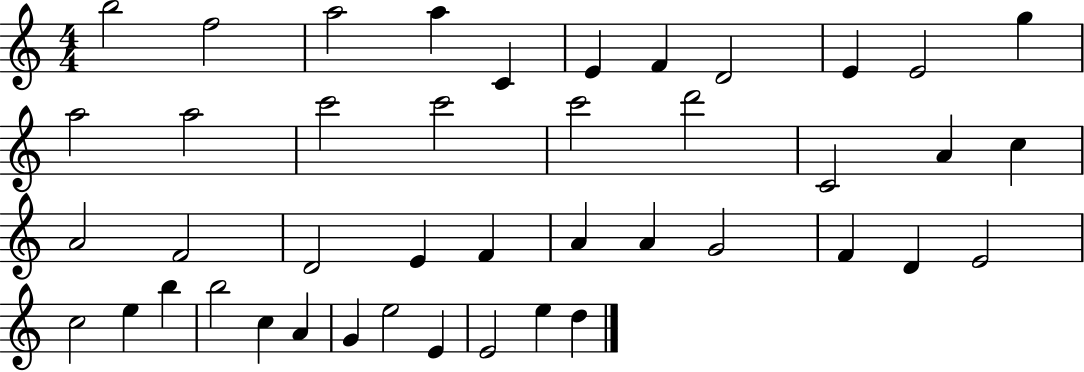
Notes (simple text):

B5/h F5/h A5/h A5/q C4/q E4/q F4/q D4/h E4/q E4/h G5/q A5/h A5/h C6/h C6/h C6/h D6/h C4/h A4/q C5/q A4/h F4/h D4/h E4/q F4/q A4/q A4/q G4/h F4/q D4/q E4/h C5/h E5/q B5/q B5/h C5/q A4/q G4/q E5/h E4/q E4/h E5/q D5/q